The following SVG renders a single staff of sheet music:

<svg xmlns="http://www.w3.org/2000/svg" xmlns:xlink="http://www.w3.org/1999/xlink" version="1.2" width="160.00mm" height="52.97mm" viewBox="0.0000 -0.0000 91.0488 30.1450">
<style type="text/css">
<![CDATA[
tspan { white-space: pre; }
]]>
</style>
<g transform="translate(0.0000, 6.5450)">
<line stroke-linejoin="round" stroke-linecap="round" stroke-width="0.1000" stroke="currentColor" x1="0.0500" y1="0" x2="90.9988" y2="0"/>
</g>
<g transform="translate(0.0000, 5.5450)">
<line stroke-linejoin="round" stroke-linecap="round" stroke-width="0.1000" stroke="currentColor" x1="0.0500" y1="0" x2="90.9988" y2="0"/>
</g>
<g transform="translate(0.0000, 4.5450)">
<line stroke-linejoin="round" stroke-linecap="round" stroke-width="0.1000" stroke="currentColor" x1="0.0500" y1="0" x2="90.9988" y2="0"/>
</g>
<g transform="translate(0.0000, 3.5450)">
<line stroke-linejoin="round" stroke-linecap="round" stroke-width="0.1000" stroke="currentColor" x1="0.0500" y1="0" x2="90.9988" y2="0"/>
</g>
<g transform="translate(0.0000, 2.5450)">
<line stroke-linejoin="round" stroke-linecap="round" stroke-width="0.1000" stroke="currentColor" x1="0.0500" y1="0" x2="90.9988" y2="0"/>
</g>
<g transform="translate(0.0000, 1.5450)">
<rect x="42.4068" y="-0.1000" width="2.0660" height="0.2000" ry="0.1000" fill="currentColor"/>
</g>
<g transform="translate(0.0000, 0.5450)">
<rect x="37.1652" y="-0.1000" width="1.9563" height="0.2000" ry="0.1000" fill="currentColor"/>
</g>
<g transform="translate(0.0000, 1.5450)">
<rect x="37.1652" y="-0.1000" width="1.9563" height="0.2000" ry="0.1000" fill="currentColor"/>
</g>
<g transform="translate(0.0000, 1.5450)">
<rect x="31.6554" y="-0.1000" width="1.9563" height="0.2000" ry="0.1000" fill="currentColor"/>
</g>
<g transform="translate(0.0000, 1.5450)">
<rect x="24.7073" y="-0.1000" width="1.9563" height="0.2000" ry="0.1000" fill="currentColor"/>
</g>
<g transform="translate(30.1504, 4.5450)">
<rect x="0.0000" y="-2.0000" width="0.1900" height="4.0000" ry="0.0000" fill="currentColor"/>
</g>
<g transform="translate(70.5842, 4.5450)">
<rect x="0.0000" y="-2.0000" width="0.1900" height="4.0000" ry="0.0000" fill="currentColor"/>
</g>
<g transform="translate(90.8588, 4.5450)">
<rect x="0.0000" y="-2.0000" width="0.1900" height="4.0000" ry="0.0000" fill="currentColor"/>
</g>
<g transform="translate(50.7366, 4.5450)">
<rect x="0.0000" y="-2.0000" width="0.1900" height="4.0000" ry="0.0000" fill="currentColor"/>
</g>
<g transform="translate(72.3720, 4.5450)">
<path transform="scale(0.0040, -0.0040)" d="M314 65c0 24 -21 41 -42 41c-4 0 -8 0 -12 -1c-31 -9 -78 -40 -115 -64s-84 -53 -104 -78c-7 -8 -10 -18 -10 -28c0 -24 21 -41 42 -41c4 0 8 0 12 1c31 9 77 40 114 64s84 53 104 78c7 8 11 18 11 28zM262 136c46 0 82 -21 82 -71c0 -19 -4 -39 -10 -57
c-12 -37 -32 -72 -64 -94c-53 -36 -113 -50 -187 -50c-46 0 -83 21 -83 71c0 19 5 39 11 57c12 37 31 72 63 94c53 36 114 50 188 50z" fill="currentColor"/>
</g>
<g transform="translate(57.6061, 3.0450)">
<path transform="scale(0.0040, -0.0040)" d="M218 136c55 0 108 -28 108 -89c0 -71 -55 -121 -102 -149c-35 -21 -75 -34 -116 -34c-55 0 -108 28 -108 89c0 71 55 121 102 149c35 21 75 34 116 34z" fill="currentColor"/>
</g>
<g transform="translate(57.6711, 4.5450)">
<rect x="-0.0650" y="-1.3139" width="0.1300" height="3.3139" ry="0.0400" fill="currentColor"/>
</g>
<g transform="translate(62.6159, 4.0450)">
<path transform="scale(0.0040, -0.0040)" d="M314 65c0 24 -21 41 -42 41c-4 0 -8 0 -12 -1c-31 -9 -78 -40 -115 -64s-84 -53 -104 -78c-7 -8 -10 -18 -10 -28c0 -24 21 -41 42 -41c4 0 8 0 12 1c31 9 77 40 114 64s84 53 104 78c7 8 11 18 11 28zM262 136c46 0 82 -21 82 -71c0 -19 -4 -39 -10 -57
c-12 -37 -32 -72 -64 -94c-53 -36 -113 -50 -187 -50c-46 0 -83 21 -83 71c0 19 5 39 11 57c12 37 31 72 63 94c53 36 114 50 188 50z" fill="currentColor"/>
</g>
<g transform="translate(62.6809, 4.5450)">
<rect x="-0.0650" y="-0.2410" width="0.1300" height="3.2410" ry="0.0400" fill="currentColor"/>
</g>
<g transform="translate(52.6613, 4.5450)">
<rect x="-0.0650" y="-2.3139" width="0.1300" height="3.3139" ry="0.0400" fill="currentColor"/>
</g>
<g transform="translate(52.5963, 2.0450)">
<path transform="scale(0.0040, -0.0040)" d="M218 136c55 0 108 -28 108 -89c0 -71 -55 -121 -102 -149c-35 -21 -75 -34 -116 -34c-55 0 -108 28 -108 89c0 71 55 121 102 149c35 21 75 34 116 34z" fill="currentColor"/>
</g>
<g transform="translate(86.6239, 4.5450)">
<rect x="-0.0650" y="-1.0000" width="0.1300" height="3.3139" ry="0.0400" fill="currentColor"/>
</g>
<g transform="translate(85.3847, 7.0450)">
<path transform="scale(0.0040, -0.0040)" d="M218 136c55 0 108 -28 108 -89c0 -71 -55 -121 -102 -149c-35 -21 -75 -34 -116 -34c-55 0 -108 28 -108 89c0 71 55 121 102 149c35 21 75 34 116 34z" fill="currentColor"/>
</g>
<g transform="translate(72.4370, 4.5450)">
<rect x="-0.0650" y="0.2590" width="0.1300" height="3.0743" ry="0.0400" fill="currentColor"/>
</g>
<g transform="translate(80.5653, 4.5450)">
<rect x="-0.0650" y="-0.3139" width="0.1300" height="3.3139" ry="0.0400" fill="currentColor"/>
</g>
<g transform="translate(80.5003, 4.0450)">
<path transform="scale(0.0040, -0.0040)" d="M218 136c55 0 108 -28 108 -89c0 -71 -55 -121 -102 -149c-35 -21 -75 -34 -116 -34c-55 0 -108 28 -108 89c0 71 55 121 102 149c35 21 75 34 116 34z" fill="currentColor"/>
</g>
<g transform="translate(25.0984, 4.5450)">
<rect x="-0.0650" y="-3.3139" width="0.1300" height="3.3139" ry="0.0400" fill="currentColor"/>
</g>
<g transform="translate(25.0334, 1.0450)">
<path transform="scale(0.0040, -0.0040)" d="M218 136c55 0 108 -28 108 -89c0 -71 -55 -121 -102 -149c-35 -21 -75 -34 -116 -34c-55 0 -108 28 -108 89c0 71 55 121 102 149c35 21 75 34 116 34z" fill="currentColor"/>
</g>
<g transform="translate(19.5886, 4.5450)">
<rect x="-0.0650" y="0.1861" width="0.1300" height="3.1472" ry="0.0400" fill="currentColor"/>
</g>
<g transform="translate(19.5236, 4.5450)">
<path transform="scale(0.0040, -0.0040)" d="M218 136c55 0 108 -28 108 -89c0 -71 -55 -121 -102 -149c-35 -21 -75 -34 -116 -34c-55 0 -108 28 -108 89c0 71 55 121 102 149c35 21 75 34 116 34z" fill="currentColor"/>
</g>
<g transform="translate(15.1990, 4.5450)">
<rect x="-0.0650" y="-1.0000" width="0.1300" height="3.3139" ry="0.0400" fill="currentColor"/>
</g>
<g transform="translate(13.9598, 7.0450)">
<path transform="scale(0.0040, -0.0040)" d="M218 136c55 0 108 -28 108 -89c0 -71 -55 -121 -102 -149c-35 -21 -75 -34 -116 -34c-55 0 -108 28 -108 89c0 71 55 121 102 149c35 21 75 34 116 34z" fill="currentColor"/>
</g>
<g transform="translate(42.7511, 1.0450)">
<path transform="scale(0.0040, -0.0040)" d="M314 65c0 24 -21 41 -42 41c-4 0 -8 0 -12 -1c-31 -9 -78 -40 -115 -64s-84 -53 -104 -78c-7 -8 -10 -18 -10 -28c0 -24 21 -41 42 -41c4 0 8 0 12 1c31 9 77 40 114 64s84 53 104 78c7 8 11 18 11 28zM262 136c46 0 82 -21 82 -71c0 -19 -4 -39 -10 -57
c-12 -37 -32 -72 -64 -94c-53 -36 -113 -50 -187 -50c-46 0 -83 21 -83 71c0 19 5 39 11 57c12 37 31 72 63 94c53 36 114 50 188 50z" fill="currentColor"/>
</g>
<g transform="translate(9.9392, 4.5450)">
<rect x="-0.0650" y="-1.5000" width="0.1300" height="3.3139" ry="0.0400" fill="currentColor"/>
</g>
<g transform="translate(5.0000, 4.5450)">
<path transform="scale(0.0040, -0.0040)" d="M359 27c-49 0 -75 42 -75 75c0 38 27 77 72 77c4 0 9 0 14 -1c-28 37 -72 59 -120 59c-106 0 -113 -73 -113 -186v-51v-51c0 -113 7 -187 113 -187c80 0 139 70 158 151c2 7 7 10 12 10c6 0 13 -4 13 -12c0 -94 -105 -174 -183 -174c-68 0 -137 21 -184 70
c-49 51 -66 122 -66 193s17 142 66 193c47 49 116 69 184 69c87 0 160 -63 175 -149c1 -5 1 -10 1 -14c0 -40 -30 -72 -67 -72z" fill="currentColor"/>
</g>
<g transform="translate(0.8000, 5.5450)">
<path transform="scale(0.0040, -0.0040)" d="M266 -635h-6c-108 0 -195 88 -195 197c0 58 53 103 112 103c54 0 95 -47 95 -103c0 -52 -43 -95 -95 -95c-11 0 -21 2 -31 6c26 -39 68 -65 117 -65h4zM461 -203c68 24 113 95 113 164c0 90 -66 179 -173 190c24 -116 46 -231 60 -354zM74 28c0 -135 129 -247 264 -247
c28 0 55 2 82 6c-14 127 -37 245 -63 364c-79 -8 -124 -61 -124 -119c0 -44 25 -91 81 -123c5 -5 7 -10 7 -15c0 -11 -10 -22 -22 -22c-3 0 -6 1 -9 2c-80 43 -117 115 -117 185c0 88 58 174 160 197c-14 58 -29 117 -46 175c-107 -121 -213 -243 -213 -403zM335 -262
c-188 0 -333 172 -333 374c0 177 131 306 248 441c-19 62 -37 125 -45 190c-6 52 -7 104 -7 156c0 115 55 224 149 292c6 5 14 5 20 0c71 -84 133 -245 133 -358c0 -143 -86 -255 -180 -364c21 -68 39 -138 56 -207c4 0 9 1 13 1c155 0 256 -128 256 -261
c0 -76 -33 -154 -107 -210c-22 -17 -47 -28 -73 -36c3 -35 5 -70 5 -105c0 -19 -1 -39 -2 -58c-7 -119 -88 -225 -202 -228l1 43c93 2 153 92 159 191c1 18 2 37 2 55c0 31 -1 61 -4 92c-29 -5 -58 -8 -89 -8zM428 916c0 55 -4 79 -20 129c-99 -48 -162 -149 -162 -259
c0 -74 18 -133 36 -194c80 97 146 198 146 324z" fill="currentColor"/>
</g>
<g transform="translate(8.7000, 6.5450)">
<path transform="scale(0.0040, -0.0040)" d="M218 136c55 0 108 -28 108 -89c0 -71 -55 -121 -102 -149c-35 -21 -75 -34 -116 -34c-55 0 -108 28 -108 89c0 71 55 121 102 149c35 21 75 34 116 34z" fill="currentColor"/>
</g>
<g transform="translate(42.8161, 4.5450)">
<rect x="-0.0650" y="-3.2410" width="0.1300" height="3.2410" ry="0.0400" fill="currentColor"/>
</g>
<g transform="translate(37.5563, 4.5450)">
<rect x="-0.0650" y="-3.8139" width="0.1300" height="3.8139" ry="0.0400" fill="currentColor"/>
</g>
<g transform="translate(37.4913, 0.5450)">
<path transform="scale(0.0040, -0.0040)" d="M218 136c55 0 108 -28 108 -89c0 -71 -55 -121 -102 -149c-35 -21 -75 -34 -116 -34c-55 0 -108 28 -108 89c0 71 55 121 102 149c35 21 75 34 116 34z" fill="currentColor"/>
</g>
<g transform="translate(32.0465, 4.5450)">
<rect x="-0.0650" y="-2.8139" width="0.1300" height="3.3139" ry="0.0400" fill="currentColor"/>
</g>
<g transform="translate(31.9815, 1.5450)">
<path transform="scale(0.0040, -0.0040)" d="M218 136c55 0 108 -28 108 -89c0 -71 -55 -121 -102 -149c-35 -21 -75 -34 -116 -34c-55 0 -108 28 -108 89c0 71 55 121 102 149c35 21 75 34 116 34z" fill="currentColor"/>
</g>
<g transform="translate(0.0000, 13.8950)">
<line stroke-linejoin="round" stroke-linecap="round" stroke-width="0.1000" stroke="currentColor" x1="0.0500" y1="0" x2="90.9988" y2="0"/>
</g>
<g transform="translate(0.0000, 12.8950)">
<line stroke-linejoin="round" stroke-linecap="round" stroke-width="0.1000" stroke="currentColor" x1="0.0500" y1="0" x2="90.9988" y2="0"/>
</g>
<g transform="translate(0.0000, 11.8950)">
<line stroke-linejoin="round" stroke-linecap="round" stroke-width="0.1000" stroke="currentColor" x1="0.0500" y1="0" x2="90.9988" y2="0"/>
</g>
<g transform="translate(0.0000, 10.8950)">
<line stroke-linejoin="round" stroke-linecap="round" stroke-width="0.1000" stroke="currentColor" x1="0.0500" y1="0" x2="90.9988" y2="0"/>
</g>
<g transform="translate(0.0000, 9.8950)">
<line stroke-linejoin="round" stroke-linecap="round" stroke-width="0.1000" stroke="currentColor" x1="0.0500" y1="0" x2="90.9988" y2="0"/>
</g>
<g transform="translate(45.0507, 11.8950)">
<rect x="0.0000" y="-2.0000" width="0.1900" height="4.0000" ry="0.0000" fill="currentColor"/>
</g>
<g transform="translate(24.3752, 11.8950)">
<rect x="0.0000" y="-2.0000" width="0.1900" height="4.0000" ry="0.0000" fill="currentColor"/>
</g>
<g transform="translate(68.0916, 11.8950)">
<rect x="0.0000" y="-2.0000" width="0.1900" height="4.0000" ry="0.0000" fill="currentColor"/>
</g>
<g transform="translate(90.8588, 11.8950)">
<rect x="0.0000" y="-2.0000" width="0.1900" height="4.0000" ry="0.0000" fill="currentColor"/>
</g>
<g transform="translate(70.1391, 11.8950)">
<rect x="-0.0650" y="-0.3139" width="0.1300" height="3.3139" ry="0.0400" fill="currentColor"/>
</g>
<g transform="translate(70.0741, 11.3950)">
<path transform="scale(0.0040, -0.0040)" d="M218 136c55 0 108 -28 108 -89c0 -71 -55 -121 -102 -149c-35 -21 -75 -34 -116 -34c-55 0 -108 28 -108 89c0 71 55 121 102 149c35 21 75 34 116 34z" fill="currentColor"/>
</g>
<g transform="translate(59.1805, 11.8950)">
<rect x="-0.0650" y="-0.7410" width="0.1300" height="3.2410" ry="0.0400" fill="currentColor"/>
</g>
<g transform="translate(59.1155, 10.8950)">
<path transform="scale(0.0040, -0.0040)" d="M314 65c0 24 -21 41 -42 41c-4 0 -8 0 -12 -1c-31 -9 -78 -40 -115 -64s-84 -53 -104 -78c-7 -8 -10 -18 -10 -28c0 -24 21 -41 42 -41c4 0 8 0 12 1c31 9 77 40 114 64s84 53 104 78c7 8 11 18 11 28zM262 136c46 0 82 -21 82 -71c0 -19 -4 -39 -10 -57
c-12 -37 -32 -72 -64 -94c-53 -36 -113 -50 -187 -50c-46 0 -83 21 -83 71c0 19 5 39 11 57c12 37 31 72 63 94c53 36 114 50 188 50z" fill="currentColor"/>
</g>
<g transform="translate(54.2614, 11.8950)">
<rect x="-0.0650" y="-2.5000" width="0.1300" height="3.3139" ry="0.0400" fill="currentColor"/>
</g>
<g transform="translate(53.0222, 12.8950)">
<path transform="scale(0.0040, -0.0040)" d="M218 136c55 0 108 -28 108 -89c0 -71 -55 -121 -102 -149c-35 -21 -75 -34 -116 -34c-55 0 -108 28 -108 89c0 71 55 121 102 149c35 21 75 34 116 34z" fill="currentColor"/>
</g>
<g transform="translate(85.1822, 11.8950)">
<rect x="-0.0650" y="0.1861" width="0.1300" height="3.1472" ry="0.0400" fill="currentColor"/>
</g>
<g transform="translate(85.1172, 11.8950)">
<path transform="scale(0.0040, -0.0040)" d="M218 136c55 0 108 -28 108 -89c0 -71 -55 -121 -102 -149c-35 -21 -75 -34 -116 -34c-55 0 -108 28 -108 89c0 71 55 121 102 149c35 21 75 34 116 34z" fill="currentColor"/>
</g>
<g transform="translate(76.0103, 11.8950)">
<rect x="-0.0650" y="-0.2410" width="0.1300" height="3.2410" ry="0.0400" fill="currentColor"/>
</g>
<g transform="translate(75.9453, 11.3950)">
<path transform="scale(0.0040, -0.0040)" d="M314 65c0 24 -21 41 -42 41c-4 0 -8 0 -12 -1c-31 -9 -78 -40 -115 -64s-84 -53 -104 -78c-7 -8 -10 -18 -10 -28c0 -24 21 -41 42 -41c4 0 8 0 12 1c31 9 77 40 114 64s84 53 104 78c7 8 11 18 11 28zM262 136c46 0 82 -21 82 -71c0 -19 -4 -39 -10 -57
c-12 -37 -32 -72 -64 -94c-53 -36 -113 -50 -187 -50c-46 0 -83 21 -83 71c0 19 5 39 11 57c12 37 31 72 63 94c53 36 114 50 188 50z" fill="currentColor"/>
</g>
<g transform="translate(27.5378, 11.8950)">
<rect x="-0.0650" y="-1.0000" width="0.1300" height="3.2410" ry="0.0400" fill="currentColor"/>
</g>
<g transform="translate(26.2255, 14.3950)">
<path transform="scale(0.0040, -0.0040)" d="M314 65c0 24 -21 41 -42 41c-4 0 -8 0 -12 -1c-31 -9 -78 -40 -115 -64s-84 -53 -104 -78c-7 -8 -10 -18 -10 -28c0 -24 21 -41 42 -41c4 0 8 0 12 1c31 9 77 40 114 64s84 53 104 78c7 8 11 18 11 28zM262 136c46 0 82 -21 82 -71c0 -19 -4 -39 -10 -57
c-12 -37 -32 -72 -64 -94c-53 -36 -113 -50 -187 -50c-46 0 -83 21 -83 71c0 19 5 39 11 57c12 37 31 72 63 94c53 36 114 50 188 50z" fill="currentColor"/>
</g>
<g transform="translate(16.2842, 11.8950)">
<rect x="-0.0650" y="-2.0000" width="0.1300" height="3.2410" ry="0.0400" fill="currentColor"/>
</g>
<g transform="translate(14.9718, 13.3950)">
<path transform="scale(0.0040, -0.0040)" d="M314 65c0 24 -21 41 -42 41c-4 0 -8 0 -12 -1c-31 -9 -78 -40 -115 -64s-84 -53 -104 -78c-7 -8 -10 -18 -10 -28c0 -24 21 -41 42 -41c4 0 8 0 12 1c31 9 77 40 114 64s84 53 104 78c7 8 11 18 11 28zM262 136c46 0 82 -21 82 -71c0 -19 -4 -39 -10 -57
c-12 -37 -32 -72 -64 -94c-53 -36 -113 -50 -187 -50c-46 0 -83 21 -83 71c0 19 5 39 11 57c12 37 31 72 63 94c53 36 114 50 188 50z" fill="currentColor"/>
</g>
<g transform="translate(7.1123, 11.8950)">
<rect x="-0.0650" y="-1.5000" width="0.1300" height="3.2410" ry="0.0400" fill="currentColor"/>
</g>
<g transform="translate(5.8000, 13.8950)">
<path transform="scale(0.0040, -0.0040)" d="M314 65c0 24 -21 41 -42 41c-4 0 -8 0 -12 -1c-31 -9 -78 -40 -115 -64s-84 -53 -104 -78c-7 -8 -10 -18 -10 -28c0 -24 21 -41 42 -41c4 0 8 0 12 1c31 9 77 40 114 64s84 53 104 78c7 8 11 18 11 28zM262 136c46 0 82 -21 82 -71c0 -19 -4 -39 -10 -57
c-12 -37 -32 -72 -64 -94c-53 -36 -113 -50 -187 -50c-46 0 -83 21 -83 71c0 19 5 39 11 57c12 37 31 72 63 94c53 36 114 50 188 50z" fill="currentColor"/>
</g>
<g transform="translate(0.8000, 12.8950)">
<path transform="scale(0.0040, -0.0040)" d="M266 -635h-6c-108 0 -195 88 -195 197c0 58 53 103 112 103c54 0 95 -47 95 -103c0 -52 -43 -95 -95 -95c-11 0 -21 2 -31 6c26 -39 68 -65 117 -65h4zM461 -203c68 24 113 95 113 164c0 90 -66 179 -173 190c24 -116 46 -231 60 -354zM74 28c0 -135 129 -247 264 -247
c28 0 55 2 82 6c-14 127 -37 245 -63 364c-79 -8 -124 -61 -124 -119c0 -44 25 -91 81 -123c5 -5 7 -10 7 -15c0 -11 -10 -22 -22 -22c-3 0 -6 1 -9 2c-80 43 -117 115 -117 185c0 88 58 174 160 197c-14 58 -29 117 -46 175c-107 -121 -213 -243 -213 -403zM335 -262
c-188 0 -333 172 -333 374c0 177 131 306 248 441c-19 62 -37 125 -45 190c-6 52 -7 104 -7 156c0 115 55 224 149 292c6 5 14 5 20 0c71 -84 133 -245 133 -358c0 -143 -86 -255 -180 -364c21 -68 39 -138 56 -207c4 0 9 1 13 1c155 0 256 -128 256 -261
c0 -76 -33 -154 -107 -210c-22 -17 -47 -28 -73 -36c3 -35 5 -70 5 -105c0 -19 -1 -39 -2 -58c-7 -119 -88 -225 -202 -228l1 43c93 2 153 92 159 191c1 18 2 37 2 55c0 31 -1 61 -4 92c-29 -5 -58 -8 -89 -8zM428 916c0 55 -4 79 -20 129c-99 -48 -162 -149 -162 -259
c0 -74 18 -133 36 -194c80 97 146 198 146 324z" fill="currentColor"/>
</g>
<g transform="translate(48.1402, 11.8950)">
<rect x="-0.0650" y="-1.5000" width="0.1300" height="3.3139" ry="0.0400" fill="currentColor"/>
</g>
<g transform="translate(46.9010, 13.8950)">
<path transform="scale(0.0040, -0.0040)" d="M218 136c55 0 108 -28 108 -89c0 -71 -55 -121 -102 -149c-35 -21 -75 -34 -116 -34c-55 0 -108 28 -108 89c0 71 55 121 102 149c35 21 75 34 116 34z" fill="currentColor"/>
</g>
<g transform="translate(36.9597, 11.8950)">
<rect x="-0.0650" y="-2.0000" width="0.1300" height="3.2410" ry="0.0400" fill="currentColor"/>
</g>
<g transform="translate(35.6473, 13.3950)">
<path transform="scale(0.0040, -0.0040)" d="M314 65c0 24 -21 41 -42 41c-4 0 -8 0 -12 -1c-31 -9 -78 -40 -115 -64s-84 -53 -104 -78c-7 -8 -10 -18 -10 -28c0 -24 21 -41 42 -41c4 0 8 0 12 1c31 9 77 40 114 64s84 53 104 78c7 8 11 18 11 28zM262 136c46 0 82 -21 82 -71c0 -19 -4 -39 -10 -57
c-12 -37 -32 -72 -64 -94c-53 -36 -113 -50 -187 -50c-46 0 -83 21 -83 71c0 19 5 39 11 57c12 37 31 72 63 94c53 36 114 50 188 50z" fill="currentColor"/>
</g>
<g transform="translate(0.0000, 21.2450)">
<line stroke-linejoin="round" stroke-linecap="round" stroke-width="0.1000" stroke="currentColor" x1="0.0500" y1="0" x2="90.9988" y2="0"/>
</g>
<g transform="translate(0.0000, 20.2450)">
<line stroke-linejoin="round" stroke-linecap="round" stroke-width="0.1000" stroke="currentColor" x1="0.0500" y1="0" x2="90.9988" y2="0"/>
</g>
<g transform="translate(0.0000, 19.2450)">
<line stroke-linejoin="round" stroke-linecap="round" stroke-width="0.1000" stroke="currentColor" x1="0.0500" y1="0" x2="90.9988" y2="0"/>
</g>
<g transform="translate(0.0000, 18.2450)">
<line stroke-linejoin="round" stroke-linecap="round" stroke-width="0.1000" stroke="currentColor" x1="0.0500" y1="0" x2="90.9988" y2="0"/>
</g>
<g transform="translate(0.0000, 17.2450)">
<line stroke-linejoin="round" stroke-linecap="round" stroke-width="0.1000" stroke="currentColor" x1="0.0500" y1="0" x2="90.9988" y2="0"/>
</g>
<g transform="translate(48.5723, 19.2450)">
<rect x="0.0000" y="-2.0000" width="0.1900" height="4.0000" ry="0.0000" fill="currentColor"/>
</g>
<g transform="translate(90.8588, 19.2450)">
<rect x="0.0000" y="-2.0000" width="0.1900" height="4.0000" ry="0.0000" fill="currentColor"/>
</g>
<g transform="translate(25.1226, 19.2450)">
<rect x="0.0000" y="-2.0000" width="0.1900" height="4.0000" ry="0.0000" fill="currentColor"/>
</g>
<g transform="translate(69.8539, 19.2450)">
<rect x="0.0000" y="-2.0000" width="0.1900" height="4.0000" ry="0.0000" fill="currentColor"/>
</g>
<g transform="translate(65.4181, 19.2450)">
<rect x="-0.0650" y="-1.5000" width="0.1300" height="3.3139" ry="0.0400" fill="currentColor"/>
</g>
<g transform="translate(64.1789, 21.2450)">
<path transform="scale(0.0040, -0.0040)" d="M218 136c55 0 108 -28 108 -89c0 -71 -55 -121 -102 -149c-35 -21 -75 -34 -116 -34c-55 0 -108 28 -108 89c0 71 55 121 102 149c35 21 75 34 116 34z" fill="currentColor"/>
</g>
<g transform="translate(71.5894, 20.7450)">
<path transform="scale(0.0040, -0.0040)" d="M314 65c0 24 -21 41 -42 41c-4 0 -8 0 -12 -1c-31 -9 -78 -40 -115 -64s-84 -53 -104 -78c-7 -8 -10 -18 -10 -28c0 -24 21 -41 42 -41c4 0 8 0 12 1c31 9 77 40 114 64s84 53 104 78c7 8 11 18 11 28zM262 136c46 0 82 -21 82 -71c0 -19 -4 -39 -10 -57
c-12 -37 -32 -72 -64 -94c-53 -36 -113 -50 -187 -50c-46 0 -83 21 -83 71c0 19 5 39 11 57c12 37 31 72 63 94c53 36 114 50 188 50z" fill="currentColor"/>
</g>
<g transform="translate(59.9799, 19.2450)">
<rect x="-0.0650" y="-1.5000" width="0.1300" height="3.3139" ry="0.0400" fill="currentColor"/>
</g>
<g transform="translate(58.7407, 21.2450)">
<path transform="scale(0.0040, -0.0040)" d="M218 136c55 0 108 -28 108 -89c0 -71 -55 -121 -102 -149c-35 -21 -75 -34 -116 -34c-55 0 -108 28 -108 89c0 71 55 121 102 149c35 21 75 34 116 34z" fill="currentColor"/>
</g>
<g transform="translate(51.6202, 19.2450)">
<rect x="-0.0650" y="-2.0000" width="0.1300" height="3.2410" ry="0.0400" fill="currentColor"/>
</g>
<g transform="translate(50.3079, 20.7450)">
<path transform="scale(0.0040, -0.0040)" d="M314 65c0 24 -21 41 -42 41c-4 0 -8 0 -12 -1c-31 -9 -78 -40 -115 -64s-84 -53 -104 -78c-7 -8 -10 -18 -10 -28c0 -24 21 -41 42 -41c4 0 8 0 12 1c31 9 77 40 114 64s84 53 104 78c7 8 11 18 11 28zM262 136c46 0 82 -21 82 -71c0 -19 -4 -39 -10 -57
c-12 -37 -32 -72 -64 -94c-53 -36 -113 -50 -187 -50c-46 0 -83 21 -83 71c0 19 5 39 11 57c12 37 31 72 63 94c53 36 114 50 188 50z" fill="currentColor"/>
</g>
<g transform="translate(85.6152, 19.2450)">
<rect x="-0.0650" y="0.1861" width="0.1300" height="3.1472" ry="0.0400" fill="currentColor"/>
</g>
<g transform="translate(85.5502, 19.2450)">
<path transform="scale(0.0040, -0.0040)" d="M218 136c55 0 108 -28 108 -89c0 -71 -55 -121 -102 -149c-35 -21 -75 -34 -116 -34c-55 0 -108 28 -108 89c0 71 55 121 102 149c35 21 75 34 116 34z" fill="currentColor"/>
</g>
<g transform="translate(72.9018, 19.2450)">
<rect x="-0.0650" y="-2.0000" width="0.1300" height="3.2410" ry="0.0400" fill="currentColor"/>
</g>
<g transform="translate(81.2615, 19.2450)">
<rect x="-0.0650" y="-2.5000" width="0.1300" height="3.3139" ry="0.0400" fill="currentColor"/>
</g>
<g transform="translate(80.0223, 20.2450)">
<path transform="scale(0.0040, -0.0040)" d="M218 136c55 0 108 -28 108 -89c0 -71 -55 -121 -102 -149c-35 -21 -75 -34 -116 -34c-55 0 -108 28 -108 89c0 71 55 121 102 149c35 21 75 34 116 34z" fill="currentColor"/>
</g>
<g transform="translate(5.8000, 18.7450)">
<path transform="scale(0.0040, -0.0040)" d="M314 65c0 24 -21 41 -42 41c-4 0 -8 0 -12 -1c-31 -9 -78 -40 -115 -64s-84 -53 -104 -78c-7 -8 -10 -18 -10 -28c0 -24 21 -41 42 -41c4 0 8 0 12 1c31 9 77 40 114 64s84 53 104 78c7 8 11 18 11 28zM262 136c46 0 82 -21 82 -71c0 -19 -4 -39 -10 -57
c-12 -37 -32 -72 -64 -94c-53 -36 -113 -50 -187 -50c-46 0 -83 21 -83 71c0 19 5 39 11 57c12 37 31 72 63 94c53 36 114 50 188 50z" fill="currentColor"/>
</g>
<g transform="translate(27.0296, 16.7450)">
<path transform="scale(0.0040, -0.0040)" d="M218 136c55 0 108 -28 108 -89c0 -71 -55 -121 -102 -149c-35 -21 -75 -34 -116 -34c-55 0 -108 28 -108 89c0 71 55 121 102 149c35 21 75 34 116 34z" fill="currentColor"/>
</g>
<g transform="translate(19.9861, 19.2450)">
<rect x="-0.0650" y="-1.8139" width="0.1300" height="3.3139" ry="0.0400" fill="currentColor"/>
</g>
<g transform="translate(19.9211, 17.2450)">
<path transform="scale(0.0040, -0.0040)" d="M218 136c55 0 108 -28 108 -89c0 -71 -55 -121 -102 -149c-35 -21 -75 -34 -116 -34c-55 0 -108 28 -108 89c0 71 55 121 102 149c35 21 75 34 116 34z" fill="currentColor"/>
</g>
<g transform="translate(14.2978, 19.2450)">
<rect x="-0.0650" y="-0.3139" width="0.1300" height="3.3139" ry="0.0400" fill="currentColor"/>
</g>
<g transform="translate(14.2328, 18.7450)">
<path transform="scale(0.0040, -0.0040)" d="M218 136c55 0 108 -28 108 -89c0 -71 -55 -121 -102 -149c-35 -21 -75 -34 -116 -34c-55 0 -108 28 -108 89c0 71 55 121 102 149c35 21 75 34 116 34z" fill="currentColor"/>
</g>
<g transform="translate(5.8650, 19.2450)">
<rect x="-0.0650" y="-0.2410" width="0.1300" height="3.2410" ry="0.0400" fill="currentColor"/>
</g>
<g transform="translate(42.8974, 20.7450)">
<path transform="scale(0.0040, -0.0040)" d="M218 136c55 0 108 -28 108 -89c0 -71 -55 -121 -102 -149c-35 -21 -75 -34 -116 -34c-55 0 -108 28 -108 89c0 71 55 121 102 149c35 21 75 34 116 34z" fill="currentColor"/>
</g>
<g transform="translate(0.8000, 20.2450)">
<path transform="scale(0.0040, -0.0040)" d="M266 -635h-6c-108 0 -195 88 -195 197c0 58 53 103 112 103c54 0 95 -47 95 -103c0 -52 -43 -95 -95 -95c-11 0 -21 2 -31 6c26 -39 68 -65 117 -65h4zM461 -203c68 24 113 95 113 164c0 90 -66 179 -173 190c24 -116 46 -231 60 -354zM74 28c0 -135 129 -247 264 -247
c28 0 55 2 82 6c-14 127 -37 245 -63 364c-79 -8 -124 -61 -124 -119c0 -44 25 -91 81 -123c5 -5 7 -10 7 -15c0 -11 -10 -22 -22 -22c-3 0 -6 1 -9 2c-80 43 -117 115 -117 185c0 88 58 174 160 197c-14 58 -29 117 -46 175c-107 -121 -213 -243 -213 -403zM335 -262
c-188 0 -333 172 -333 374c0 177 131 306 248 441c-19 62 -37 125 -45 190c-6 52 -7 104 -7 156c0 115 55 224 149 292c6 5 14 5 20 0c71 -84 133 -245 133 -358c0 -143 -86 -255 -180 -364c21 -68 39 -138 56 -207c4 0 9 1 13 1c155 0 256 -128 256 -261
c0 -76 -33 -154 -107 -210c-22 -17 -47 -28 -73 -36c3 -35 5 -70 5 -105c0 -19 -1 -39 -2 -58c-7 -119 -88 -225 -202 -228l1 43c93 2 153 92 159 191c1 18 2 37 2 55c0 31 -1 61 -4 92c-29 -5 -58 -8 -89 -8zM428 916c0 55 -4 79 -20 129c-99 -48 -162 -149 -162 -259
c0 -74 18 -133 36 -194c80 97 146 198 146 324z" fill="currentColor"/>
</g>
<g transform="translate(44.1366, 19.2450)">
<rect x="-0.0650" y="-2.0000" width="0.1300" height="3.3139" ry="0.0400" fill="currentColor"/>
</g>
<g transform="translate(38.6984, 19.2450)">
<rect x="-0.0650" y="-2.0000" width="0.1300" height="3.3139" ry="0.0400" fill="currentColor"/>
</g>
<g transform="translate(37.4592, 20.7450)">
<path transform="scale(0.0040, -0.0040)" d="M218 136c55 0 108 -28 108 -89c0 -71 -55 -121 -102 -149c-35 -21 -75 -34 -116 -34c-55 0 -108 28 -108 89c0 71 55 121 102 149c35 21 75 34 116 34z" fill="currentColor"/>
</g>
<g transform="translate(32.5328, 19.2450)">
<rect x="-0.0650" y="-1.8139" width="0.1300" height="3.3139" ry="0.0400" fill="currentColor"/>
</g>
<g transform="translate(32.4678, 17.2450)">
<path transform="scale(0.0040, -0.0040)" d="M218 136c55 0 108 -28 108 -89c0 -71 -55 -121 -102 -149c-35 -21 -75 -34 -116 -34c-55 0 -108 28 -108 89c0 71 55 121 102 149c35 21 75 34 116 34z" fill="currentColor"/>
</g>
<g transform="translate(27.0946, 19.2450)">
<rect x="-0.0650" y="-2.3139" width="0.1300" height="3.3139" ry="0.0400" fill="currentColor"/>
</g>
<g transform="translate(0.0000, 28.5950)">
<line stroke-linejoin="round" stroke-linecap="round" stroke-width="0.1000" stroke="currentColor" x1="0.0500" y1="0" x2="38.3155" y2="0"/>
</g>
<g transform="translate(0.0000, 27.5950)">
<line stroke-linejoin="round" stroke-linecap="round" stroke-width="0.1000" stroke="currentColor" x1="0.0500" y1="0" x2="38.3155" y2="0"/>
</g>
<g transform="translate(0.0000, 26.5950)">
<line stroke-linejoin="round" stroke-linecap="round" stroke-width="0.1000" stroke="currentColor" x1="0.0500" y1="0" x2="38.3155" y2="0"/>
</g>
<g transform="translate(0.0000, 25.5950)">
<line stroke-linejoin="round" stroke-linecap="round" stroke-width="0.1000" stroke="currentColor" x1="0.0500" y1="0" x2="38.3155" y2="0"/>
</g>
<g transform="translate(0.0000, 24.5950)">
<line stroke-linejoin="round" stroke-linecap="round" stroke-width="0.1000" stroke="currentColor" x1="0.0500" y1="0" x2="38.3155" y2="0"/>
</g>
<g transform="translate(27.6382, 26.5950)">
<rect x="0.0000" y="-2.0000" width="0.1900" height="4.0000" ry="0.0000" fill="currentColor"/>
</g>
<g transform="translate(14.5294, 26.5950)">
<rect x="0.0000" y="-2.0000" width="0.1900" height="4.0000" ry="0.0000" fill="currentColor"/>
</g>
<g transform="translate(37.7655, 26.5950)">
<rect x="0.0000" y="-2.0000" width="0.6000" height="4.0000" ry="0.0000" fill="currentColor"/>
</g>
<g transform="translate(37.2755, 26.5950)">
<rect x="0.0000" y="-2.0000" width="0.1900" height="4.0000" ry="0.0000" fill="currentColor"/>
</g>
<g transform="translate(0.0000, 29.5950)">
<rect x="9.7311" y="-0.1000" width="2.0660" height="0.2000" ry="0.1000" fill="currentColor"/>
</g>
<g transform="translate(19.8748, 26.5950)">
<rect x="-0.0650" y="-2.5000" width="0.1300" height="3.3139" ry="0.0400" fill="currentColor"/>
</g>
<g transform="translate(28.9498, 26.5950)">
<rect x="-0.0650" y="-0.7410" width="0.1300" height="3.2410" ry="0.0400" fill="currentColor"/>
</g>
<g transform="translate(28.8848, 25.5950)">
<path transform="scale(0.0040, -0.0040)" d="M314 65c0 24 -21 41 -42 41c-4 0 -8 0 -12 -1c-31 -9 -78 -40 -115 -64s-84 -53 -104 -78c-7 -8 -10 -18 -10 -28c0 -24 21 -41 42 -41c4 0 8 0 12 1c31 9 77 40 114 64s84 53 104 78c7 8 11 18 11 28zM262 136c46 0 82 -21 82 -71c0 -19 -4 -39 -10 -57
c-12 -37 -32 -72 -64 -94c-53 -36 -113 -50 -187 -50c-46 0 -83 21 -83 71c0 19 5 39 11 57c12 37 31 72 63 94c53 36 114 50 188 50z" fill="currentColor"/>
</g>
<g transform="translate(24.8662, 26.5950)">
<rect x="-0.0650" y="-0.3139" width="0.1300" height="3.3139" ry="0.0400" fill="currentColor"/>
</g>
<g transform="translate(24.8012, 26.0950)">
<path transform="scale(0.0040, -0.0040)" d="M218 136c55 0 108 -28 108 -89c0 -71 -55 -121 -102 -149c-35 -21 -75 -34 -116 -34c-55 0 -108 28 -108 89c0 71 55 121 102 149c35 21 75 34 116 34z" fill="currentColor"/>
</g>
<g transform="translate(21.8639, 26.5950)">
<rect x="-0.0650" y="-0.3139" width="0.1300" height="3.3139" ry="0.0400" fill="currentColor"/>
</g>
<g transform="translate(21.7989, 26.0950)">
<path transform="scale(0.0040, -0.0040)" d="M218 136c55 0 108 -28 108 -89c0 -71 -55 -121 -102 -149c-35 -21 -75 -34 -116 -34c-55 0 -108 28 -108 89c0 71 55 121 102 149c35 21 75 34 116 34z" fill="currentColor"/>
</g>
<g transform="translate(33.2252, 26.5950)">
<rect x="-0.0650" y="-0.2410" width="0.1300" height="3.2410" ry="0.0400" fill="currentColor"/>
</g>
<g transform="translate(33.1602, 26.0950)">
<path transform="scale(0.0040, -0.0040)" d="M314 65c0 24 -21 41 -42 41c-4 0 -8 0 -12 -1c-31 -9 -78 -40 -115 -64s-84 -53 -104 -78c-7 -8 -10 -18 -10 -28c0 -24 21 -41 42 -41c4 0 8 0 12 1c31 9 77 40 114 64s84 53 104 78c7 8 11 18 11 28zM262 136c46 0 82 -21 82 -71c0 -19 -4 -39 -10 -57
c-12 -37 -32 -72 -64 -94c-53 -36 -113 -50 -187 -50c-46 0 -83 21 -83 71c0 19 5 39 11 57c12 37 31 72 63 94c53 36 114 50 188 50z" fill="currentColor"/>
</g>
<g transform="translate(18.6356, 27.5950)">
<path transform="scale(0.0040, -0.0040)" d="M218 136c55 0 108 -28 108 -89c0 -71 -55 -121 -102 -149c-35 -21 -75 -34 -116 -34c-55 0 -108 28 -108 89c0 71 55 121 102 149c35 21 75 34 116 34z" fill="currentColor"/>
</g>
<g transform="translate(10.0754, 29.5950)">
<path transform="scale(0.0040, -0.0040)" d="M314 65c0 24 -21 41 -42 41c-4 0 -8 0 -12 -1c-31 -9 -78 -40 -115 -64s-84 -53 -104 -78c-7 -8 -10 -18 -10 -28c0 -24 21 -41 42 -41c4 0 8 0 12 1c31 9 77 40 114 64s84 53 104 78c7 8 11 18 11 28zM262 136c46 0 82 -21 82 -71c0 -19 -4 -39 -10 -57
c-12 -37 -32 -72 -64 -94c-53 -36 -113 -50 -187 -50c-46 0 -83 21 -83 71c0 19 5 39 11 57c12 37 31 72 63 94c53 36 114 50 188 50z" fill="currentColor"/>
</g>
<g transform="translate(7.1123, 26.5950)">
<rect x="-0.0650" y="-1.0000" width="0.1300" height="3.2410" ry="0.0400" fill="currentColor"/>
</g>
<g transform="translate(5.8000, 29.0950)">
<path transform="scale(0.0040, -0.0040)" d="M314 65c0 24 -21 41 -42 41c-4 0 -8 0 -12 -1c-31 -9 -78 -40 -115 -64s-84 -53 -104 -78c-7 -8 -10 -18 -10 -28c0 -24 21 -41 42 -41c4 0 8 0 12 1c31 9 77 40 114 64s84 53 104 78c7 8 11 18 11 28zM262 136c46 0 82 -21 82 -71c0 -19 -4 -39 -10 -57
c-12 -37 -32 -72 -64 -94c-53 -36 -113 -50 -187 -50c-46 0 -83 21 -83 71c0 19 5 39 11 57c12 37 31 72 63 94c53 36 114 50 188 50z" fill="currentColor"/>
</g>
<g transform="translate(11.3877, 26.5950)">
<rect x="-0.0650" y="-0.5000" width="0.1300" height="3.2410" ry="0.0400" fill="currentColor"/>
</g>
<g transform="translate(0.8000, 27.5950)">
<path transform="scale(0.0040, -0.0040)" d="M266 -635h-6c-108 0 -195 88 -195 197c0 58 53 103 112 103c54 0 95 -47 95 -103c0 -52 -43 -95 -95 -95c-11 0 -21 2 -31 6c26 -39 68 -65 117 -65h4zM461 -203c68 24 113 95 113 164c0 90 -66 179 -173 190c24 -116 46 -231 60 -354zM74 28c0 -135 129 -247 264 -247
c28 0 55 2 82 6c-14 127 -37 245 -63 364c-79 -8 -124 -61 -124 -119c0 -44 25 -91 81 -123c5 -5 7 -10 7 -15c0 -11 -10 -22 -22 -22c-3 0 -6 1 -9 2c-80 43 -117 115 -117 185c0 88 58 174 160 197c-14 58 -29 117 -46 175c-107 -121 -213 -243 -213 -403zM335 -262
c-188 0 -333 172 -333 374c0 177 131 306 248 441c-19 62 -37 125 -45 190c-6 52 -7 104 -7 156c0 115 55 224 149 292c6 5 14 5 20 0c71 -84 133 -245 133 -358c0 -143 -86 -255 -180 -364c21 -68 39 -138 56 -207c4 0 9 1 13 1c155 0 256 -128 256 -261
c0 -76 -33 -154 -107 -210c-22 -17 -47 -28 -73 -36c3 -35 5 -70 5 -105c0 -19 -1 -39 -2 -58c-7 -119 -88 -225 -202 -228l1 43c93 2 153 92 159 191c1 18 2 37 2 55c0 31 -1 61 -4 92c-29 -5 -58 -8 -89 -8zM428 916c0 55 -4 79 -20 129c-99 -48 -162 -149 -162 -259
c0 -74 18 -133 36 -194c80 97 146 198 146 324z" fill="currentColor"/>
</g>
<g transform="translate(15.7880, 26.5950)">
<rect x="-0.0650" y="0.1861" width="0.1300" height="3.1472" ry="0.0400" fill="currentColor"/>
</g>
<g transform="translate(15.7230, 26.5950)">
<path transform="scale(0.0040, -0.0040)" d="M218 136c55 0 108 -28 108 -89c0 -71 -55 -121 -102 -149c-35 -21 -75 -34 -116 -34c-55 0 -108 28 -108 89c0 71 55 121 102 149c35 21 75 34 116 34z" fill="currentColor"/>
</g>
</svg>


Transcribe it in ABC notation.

X:1
T:
M:C
L:1/8
K:C
E2 D2 B2 b2 | a2 c'2 b4 | g2 e2 c4 | B4 c2 D2 |
E4 F4 | D4 F4 | E2 G2 d4 | c2 c4 B2 |
c4 c2 f2 | g2 f2 F2 F2 | F4 E2 E2 | F4 G2 B2 |
D4 C4 | B2 G2 c2 c2 | d4 c4 |]